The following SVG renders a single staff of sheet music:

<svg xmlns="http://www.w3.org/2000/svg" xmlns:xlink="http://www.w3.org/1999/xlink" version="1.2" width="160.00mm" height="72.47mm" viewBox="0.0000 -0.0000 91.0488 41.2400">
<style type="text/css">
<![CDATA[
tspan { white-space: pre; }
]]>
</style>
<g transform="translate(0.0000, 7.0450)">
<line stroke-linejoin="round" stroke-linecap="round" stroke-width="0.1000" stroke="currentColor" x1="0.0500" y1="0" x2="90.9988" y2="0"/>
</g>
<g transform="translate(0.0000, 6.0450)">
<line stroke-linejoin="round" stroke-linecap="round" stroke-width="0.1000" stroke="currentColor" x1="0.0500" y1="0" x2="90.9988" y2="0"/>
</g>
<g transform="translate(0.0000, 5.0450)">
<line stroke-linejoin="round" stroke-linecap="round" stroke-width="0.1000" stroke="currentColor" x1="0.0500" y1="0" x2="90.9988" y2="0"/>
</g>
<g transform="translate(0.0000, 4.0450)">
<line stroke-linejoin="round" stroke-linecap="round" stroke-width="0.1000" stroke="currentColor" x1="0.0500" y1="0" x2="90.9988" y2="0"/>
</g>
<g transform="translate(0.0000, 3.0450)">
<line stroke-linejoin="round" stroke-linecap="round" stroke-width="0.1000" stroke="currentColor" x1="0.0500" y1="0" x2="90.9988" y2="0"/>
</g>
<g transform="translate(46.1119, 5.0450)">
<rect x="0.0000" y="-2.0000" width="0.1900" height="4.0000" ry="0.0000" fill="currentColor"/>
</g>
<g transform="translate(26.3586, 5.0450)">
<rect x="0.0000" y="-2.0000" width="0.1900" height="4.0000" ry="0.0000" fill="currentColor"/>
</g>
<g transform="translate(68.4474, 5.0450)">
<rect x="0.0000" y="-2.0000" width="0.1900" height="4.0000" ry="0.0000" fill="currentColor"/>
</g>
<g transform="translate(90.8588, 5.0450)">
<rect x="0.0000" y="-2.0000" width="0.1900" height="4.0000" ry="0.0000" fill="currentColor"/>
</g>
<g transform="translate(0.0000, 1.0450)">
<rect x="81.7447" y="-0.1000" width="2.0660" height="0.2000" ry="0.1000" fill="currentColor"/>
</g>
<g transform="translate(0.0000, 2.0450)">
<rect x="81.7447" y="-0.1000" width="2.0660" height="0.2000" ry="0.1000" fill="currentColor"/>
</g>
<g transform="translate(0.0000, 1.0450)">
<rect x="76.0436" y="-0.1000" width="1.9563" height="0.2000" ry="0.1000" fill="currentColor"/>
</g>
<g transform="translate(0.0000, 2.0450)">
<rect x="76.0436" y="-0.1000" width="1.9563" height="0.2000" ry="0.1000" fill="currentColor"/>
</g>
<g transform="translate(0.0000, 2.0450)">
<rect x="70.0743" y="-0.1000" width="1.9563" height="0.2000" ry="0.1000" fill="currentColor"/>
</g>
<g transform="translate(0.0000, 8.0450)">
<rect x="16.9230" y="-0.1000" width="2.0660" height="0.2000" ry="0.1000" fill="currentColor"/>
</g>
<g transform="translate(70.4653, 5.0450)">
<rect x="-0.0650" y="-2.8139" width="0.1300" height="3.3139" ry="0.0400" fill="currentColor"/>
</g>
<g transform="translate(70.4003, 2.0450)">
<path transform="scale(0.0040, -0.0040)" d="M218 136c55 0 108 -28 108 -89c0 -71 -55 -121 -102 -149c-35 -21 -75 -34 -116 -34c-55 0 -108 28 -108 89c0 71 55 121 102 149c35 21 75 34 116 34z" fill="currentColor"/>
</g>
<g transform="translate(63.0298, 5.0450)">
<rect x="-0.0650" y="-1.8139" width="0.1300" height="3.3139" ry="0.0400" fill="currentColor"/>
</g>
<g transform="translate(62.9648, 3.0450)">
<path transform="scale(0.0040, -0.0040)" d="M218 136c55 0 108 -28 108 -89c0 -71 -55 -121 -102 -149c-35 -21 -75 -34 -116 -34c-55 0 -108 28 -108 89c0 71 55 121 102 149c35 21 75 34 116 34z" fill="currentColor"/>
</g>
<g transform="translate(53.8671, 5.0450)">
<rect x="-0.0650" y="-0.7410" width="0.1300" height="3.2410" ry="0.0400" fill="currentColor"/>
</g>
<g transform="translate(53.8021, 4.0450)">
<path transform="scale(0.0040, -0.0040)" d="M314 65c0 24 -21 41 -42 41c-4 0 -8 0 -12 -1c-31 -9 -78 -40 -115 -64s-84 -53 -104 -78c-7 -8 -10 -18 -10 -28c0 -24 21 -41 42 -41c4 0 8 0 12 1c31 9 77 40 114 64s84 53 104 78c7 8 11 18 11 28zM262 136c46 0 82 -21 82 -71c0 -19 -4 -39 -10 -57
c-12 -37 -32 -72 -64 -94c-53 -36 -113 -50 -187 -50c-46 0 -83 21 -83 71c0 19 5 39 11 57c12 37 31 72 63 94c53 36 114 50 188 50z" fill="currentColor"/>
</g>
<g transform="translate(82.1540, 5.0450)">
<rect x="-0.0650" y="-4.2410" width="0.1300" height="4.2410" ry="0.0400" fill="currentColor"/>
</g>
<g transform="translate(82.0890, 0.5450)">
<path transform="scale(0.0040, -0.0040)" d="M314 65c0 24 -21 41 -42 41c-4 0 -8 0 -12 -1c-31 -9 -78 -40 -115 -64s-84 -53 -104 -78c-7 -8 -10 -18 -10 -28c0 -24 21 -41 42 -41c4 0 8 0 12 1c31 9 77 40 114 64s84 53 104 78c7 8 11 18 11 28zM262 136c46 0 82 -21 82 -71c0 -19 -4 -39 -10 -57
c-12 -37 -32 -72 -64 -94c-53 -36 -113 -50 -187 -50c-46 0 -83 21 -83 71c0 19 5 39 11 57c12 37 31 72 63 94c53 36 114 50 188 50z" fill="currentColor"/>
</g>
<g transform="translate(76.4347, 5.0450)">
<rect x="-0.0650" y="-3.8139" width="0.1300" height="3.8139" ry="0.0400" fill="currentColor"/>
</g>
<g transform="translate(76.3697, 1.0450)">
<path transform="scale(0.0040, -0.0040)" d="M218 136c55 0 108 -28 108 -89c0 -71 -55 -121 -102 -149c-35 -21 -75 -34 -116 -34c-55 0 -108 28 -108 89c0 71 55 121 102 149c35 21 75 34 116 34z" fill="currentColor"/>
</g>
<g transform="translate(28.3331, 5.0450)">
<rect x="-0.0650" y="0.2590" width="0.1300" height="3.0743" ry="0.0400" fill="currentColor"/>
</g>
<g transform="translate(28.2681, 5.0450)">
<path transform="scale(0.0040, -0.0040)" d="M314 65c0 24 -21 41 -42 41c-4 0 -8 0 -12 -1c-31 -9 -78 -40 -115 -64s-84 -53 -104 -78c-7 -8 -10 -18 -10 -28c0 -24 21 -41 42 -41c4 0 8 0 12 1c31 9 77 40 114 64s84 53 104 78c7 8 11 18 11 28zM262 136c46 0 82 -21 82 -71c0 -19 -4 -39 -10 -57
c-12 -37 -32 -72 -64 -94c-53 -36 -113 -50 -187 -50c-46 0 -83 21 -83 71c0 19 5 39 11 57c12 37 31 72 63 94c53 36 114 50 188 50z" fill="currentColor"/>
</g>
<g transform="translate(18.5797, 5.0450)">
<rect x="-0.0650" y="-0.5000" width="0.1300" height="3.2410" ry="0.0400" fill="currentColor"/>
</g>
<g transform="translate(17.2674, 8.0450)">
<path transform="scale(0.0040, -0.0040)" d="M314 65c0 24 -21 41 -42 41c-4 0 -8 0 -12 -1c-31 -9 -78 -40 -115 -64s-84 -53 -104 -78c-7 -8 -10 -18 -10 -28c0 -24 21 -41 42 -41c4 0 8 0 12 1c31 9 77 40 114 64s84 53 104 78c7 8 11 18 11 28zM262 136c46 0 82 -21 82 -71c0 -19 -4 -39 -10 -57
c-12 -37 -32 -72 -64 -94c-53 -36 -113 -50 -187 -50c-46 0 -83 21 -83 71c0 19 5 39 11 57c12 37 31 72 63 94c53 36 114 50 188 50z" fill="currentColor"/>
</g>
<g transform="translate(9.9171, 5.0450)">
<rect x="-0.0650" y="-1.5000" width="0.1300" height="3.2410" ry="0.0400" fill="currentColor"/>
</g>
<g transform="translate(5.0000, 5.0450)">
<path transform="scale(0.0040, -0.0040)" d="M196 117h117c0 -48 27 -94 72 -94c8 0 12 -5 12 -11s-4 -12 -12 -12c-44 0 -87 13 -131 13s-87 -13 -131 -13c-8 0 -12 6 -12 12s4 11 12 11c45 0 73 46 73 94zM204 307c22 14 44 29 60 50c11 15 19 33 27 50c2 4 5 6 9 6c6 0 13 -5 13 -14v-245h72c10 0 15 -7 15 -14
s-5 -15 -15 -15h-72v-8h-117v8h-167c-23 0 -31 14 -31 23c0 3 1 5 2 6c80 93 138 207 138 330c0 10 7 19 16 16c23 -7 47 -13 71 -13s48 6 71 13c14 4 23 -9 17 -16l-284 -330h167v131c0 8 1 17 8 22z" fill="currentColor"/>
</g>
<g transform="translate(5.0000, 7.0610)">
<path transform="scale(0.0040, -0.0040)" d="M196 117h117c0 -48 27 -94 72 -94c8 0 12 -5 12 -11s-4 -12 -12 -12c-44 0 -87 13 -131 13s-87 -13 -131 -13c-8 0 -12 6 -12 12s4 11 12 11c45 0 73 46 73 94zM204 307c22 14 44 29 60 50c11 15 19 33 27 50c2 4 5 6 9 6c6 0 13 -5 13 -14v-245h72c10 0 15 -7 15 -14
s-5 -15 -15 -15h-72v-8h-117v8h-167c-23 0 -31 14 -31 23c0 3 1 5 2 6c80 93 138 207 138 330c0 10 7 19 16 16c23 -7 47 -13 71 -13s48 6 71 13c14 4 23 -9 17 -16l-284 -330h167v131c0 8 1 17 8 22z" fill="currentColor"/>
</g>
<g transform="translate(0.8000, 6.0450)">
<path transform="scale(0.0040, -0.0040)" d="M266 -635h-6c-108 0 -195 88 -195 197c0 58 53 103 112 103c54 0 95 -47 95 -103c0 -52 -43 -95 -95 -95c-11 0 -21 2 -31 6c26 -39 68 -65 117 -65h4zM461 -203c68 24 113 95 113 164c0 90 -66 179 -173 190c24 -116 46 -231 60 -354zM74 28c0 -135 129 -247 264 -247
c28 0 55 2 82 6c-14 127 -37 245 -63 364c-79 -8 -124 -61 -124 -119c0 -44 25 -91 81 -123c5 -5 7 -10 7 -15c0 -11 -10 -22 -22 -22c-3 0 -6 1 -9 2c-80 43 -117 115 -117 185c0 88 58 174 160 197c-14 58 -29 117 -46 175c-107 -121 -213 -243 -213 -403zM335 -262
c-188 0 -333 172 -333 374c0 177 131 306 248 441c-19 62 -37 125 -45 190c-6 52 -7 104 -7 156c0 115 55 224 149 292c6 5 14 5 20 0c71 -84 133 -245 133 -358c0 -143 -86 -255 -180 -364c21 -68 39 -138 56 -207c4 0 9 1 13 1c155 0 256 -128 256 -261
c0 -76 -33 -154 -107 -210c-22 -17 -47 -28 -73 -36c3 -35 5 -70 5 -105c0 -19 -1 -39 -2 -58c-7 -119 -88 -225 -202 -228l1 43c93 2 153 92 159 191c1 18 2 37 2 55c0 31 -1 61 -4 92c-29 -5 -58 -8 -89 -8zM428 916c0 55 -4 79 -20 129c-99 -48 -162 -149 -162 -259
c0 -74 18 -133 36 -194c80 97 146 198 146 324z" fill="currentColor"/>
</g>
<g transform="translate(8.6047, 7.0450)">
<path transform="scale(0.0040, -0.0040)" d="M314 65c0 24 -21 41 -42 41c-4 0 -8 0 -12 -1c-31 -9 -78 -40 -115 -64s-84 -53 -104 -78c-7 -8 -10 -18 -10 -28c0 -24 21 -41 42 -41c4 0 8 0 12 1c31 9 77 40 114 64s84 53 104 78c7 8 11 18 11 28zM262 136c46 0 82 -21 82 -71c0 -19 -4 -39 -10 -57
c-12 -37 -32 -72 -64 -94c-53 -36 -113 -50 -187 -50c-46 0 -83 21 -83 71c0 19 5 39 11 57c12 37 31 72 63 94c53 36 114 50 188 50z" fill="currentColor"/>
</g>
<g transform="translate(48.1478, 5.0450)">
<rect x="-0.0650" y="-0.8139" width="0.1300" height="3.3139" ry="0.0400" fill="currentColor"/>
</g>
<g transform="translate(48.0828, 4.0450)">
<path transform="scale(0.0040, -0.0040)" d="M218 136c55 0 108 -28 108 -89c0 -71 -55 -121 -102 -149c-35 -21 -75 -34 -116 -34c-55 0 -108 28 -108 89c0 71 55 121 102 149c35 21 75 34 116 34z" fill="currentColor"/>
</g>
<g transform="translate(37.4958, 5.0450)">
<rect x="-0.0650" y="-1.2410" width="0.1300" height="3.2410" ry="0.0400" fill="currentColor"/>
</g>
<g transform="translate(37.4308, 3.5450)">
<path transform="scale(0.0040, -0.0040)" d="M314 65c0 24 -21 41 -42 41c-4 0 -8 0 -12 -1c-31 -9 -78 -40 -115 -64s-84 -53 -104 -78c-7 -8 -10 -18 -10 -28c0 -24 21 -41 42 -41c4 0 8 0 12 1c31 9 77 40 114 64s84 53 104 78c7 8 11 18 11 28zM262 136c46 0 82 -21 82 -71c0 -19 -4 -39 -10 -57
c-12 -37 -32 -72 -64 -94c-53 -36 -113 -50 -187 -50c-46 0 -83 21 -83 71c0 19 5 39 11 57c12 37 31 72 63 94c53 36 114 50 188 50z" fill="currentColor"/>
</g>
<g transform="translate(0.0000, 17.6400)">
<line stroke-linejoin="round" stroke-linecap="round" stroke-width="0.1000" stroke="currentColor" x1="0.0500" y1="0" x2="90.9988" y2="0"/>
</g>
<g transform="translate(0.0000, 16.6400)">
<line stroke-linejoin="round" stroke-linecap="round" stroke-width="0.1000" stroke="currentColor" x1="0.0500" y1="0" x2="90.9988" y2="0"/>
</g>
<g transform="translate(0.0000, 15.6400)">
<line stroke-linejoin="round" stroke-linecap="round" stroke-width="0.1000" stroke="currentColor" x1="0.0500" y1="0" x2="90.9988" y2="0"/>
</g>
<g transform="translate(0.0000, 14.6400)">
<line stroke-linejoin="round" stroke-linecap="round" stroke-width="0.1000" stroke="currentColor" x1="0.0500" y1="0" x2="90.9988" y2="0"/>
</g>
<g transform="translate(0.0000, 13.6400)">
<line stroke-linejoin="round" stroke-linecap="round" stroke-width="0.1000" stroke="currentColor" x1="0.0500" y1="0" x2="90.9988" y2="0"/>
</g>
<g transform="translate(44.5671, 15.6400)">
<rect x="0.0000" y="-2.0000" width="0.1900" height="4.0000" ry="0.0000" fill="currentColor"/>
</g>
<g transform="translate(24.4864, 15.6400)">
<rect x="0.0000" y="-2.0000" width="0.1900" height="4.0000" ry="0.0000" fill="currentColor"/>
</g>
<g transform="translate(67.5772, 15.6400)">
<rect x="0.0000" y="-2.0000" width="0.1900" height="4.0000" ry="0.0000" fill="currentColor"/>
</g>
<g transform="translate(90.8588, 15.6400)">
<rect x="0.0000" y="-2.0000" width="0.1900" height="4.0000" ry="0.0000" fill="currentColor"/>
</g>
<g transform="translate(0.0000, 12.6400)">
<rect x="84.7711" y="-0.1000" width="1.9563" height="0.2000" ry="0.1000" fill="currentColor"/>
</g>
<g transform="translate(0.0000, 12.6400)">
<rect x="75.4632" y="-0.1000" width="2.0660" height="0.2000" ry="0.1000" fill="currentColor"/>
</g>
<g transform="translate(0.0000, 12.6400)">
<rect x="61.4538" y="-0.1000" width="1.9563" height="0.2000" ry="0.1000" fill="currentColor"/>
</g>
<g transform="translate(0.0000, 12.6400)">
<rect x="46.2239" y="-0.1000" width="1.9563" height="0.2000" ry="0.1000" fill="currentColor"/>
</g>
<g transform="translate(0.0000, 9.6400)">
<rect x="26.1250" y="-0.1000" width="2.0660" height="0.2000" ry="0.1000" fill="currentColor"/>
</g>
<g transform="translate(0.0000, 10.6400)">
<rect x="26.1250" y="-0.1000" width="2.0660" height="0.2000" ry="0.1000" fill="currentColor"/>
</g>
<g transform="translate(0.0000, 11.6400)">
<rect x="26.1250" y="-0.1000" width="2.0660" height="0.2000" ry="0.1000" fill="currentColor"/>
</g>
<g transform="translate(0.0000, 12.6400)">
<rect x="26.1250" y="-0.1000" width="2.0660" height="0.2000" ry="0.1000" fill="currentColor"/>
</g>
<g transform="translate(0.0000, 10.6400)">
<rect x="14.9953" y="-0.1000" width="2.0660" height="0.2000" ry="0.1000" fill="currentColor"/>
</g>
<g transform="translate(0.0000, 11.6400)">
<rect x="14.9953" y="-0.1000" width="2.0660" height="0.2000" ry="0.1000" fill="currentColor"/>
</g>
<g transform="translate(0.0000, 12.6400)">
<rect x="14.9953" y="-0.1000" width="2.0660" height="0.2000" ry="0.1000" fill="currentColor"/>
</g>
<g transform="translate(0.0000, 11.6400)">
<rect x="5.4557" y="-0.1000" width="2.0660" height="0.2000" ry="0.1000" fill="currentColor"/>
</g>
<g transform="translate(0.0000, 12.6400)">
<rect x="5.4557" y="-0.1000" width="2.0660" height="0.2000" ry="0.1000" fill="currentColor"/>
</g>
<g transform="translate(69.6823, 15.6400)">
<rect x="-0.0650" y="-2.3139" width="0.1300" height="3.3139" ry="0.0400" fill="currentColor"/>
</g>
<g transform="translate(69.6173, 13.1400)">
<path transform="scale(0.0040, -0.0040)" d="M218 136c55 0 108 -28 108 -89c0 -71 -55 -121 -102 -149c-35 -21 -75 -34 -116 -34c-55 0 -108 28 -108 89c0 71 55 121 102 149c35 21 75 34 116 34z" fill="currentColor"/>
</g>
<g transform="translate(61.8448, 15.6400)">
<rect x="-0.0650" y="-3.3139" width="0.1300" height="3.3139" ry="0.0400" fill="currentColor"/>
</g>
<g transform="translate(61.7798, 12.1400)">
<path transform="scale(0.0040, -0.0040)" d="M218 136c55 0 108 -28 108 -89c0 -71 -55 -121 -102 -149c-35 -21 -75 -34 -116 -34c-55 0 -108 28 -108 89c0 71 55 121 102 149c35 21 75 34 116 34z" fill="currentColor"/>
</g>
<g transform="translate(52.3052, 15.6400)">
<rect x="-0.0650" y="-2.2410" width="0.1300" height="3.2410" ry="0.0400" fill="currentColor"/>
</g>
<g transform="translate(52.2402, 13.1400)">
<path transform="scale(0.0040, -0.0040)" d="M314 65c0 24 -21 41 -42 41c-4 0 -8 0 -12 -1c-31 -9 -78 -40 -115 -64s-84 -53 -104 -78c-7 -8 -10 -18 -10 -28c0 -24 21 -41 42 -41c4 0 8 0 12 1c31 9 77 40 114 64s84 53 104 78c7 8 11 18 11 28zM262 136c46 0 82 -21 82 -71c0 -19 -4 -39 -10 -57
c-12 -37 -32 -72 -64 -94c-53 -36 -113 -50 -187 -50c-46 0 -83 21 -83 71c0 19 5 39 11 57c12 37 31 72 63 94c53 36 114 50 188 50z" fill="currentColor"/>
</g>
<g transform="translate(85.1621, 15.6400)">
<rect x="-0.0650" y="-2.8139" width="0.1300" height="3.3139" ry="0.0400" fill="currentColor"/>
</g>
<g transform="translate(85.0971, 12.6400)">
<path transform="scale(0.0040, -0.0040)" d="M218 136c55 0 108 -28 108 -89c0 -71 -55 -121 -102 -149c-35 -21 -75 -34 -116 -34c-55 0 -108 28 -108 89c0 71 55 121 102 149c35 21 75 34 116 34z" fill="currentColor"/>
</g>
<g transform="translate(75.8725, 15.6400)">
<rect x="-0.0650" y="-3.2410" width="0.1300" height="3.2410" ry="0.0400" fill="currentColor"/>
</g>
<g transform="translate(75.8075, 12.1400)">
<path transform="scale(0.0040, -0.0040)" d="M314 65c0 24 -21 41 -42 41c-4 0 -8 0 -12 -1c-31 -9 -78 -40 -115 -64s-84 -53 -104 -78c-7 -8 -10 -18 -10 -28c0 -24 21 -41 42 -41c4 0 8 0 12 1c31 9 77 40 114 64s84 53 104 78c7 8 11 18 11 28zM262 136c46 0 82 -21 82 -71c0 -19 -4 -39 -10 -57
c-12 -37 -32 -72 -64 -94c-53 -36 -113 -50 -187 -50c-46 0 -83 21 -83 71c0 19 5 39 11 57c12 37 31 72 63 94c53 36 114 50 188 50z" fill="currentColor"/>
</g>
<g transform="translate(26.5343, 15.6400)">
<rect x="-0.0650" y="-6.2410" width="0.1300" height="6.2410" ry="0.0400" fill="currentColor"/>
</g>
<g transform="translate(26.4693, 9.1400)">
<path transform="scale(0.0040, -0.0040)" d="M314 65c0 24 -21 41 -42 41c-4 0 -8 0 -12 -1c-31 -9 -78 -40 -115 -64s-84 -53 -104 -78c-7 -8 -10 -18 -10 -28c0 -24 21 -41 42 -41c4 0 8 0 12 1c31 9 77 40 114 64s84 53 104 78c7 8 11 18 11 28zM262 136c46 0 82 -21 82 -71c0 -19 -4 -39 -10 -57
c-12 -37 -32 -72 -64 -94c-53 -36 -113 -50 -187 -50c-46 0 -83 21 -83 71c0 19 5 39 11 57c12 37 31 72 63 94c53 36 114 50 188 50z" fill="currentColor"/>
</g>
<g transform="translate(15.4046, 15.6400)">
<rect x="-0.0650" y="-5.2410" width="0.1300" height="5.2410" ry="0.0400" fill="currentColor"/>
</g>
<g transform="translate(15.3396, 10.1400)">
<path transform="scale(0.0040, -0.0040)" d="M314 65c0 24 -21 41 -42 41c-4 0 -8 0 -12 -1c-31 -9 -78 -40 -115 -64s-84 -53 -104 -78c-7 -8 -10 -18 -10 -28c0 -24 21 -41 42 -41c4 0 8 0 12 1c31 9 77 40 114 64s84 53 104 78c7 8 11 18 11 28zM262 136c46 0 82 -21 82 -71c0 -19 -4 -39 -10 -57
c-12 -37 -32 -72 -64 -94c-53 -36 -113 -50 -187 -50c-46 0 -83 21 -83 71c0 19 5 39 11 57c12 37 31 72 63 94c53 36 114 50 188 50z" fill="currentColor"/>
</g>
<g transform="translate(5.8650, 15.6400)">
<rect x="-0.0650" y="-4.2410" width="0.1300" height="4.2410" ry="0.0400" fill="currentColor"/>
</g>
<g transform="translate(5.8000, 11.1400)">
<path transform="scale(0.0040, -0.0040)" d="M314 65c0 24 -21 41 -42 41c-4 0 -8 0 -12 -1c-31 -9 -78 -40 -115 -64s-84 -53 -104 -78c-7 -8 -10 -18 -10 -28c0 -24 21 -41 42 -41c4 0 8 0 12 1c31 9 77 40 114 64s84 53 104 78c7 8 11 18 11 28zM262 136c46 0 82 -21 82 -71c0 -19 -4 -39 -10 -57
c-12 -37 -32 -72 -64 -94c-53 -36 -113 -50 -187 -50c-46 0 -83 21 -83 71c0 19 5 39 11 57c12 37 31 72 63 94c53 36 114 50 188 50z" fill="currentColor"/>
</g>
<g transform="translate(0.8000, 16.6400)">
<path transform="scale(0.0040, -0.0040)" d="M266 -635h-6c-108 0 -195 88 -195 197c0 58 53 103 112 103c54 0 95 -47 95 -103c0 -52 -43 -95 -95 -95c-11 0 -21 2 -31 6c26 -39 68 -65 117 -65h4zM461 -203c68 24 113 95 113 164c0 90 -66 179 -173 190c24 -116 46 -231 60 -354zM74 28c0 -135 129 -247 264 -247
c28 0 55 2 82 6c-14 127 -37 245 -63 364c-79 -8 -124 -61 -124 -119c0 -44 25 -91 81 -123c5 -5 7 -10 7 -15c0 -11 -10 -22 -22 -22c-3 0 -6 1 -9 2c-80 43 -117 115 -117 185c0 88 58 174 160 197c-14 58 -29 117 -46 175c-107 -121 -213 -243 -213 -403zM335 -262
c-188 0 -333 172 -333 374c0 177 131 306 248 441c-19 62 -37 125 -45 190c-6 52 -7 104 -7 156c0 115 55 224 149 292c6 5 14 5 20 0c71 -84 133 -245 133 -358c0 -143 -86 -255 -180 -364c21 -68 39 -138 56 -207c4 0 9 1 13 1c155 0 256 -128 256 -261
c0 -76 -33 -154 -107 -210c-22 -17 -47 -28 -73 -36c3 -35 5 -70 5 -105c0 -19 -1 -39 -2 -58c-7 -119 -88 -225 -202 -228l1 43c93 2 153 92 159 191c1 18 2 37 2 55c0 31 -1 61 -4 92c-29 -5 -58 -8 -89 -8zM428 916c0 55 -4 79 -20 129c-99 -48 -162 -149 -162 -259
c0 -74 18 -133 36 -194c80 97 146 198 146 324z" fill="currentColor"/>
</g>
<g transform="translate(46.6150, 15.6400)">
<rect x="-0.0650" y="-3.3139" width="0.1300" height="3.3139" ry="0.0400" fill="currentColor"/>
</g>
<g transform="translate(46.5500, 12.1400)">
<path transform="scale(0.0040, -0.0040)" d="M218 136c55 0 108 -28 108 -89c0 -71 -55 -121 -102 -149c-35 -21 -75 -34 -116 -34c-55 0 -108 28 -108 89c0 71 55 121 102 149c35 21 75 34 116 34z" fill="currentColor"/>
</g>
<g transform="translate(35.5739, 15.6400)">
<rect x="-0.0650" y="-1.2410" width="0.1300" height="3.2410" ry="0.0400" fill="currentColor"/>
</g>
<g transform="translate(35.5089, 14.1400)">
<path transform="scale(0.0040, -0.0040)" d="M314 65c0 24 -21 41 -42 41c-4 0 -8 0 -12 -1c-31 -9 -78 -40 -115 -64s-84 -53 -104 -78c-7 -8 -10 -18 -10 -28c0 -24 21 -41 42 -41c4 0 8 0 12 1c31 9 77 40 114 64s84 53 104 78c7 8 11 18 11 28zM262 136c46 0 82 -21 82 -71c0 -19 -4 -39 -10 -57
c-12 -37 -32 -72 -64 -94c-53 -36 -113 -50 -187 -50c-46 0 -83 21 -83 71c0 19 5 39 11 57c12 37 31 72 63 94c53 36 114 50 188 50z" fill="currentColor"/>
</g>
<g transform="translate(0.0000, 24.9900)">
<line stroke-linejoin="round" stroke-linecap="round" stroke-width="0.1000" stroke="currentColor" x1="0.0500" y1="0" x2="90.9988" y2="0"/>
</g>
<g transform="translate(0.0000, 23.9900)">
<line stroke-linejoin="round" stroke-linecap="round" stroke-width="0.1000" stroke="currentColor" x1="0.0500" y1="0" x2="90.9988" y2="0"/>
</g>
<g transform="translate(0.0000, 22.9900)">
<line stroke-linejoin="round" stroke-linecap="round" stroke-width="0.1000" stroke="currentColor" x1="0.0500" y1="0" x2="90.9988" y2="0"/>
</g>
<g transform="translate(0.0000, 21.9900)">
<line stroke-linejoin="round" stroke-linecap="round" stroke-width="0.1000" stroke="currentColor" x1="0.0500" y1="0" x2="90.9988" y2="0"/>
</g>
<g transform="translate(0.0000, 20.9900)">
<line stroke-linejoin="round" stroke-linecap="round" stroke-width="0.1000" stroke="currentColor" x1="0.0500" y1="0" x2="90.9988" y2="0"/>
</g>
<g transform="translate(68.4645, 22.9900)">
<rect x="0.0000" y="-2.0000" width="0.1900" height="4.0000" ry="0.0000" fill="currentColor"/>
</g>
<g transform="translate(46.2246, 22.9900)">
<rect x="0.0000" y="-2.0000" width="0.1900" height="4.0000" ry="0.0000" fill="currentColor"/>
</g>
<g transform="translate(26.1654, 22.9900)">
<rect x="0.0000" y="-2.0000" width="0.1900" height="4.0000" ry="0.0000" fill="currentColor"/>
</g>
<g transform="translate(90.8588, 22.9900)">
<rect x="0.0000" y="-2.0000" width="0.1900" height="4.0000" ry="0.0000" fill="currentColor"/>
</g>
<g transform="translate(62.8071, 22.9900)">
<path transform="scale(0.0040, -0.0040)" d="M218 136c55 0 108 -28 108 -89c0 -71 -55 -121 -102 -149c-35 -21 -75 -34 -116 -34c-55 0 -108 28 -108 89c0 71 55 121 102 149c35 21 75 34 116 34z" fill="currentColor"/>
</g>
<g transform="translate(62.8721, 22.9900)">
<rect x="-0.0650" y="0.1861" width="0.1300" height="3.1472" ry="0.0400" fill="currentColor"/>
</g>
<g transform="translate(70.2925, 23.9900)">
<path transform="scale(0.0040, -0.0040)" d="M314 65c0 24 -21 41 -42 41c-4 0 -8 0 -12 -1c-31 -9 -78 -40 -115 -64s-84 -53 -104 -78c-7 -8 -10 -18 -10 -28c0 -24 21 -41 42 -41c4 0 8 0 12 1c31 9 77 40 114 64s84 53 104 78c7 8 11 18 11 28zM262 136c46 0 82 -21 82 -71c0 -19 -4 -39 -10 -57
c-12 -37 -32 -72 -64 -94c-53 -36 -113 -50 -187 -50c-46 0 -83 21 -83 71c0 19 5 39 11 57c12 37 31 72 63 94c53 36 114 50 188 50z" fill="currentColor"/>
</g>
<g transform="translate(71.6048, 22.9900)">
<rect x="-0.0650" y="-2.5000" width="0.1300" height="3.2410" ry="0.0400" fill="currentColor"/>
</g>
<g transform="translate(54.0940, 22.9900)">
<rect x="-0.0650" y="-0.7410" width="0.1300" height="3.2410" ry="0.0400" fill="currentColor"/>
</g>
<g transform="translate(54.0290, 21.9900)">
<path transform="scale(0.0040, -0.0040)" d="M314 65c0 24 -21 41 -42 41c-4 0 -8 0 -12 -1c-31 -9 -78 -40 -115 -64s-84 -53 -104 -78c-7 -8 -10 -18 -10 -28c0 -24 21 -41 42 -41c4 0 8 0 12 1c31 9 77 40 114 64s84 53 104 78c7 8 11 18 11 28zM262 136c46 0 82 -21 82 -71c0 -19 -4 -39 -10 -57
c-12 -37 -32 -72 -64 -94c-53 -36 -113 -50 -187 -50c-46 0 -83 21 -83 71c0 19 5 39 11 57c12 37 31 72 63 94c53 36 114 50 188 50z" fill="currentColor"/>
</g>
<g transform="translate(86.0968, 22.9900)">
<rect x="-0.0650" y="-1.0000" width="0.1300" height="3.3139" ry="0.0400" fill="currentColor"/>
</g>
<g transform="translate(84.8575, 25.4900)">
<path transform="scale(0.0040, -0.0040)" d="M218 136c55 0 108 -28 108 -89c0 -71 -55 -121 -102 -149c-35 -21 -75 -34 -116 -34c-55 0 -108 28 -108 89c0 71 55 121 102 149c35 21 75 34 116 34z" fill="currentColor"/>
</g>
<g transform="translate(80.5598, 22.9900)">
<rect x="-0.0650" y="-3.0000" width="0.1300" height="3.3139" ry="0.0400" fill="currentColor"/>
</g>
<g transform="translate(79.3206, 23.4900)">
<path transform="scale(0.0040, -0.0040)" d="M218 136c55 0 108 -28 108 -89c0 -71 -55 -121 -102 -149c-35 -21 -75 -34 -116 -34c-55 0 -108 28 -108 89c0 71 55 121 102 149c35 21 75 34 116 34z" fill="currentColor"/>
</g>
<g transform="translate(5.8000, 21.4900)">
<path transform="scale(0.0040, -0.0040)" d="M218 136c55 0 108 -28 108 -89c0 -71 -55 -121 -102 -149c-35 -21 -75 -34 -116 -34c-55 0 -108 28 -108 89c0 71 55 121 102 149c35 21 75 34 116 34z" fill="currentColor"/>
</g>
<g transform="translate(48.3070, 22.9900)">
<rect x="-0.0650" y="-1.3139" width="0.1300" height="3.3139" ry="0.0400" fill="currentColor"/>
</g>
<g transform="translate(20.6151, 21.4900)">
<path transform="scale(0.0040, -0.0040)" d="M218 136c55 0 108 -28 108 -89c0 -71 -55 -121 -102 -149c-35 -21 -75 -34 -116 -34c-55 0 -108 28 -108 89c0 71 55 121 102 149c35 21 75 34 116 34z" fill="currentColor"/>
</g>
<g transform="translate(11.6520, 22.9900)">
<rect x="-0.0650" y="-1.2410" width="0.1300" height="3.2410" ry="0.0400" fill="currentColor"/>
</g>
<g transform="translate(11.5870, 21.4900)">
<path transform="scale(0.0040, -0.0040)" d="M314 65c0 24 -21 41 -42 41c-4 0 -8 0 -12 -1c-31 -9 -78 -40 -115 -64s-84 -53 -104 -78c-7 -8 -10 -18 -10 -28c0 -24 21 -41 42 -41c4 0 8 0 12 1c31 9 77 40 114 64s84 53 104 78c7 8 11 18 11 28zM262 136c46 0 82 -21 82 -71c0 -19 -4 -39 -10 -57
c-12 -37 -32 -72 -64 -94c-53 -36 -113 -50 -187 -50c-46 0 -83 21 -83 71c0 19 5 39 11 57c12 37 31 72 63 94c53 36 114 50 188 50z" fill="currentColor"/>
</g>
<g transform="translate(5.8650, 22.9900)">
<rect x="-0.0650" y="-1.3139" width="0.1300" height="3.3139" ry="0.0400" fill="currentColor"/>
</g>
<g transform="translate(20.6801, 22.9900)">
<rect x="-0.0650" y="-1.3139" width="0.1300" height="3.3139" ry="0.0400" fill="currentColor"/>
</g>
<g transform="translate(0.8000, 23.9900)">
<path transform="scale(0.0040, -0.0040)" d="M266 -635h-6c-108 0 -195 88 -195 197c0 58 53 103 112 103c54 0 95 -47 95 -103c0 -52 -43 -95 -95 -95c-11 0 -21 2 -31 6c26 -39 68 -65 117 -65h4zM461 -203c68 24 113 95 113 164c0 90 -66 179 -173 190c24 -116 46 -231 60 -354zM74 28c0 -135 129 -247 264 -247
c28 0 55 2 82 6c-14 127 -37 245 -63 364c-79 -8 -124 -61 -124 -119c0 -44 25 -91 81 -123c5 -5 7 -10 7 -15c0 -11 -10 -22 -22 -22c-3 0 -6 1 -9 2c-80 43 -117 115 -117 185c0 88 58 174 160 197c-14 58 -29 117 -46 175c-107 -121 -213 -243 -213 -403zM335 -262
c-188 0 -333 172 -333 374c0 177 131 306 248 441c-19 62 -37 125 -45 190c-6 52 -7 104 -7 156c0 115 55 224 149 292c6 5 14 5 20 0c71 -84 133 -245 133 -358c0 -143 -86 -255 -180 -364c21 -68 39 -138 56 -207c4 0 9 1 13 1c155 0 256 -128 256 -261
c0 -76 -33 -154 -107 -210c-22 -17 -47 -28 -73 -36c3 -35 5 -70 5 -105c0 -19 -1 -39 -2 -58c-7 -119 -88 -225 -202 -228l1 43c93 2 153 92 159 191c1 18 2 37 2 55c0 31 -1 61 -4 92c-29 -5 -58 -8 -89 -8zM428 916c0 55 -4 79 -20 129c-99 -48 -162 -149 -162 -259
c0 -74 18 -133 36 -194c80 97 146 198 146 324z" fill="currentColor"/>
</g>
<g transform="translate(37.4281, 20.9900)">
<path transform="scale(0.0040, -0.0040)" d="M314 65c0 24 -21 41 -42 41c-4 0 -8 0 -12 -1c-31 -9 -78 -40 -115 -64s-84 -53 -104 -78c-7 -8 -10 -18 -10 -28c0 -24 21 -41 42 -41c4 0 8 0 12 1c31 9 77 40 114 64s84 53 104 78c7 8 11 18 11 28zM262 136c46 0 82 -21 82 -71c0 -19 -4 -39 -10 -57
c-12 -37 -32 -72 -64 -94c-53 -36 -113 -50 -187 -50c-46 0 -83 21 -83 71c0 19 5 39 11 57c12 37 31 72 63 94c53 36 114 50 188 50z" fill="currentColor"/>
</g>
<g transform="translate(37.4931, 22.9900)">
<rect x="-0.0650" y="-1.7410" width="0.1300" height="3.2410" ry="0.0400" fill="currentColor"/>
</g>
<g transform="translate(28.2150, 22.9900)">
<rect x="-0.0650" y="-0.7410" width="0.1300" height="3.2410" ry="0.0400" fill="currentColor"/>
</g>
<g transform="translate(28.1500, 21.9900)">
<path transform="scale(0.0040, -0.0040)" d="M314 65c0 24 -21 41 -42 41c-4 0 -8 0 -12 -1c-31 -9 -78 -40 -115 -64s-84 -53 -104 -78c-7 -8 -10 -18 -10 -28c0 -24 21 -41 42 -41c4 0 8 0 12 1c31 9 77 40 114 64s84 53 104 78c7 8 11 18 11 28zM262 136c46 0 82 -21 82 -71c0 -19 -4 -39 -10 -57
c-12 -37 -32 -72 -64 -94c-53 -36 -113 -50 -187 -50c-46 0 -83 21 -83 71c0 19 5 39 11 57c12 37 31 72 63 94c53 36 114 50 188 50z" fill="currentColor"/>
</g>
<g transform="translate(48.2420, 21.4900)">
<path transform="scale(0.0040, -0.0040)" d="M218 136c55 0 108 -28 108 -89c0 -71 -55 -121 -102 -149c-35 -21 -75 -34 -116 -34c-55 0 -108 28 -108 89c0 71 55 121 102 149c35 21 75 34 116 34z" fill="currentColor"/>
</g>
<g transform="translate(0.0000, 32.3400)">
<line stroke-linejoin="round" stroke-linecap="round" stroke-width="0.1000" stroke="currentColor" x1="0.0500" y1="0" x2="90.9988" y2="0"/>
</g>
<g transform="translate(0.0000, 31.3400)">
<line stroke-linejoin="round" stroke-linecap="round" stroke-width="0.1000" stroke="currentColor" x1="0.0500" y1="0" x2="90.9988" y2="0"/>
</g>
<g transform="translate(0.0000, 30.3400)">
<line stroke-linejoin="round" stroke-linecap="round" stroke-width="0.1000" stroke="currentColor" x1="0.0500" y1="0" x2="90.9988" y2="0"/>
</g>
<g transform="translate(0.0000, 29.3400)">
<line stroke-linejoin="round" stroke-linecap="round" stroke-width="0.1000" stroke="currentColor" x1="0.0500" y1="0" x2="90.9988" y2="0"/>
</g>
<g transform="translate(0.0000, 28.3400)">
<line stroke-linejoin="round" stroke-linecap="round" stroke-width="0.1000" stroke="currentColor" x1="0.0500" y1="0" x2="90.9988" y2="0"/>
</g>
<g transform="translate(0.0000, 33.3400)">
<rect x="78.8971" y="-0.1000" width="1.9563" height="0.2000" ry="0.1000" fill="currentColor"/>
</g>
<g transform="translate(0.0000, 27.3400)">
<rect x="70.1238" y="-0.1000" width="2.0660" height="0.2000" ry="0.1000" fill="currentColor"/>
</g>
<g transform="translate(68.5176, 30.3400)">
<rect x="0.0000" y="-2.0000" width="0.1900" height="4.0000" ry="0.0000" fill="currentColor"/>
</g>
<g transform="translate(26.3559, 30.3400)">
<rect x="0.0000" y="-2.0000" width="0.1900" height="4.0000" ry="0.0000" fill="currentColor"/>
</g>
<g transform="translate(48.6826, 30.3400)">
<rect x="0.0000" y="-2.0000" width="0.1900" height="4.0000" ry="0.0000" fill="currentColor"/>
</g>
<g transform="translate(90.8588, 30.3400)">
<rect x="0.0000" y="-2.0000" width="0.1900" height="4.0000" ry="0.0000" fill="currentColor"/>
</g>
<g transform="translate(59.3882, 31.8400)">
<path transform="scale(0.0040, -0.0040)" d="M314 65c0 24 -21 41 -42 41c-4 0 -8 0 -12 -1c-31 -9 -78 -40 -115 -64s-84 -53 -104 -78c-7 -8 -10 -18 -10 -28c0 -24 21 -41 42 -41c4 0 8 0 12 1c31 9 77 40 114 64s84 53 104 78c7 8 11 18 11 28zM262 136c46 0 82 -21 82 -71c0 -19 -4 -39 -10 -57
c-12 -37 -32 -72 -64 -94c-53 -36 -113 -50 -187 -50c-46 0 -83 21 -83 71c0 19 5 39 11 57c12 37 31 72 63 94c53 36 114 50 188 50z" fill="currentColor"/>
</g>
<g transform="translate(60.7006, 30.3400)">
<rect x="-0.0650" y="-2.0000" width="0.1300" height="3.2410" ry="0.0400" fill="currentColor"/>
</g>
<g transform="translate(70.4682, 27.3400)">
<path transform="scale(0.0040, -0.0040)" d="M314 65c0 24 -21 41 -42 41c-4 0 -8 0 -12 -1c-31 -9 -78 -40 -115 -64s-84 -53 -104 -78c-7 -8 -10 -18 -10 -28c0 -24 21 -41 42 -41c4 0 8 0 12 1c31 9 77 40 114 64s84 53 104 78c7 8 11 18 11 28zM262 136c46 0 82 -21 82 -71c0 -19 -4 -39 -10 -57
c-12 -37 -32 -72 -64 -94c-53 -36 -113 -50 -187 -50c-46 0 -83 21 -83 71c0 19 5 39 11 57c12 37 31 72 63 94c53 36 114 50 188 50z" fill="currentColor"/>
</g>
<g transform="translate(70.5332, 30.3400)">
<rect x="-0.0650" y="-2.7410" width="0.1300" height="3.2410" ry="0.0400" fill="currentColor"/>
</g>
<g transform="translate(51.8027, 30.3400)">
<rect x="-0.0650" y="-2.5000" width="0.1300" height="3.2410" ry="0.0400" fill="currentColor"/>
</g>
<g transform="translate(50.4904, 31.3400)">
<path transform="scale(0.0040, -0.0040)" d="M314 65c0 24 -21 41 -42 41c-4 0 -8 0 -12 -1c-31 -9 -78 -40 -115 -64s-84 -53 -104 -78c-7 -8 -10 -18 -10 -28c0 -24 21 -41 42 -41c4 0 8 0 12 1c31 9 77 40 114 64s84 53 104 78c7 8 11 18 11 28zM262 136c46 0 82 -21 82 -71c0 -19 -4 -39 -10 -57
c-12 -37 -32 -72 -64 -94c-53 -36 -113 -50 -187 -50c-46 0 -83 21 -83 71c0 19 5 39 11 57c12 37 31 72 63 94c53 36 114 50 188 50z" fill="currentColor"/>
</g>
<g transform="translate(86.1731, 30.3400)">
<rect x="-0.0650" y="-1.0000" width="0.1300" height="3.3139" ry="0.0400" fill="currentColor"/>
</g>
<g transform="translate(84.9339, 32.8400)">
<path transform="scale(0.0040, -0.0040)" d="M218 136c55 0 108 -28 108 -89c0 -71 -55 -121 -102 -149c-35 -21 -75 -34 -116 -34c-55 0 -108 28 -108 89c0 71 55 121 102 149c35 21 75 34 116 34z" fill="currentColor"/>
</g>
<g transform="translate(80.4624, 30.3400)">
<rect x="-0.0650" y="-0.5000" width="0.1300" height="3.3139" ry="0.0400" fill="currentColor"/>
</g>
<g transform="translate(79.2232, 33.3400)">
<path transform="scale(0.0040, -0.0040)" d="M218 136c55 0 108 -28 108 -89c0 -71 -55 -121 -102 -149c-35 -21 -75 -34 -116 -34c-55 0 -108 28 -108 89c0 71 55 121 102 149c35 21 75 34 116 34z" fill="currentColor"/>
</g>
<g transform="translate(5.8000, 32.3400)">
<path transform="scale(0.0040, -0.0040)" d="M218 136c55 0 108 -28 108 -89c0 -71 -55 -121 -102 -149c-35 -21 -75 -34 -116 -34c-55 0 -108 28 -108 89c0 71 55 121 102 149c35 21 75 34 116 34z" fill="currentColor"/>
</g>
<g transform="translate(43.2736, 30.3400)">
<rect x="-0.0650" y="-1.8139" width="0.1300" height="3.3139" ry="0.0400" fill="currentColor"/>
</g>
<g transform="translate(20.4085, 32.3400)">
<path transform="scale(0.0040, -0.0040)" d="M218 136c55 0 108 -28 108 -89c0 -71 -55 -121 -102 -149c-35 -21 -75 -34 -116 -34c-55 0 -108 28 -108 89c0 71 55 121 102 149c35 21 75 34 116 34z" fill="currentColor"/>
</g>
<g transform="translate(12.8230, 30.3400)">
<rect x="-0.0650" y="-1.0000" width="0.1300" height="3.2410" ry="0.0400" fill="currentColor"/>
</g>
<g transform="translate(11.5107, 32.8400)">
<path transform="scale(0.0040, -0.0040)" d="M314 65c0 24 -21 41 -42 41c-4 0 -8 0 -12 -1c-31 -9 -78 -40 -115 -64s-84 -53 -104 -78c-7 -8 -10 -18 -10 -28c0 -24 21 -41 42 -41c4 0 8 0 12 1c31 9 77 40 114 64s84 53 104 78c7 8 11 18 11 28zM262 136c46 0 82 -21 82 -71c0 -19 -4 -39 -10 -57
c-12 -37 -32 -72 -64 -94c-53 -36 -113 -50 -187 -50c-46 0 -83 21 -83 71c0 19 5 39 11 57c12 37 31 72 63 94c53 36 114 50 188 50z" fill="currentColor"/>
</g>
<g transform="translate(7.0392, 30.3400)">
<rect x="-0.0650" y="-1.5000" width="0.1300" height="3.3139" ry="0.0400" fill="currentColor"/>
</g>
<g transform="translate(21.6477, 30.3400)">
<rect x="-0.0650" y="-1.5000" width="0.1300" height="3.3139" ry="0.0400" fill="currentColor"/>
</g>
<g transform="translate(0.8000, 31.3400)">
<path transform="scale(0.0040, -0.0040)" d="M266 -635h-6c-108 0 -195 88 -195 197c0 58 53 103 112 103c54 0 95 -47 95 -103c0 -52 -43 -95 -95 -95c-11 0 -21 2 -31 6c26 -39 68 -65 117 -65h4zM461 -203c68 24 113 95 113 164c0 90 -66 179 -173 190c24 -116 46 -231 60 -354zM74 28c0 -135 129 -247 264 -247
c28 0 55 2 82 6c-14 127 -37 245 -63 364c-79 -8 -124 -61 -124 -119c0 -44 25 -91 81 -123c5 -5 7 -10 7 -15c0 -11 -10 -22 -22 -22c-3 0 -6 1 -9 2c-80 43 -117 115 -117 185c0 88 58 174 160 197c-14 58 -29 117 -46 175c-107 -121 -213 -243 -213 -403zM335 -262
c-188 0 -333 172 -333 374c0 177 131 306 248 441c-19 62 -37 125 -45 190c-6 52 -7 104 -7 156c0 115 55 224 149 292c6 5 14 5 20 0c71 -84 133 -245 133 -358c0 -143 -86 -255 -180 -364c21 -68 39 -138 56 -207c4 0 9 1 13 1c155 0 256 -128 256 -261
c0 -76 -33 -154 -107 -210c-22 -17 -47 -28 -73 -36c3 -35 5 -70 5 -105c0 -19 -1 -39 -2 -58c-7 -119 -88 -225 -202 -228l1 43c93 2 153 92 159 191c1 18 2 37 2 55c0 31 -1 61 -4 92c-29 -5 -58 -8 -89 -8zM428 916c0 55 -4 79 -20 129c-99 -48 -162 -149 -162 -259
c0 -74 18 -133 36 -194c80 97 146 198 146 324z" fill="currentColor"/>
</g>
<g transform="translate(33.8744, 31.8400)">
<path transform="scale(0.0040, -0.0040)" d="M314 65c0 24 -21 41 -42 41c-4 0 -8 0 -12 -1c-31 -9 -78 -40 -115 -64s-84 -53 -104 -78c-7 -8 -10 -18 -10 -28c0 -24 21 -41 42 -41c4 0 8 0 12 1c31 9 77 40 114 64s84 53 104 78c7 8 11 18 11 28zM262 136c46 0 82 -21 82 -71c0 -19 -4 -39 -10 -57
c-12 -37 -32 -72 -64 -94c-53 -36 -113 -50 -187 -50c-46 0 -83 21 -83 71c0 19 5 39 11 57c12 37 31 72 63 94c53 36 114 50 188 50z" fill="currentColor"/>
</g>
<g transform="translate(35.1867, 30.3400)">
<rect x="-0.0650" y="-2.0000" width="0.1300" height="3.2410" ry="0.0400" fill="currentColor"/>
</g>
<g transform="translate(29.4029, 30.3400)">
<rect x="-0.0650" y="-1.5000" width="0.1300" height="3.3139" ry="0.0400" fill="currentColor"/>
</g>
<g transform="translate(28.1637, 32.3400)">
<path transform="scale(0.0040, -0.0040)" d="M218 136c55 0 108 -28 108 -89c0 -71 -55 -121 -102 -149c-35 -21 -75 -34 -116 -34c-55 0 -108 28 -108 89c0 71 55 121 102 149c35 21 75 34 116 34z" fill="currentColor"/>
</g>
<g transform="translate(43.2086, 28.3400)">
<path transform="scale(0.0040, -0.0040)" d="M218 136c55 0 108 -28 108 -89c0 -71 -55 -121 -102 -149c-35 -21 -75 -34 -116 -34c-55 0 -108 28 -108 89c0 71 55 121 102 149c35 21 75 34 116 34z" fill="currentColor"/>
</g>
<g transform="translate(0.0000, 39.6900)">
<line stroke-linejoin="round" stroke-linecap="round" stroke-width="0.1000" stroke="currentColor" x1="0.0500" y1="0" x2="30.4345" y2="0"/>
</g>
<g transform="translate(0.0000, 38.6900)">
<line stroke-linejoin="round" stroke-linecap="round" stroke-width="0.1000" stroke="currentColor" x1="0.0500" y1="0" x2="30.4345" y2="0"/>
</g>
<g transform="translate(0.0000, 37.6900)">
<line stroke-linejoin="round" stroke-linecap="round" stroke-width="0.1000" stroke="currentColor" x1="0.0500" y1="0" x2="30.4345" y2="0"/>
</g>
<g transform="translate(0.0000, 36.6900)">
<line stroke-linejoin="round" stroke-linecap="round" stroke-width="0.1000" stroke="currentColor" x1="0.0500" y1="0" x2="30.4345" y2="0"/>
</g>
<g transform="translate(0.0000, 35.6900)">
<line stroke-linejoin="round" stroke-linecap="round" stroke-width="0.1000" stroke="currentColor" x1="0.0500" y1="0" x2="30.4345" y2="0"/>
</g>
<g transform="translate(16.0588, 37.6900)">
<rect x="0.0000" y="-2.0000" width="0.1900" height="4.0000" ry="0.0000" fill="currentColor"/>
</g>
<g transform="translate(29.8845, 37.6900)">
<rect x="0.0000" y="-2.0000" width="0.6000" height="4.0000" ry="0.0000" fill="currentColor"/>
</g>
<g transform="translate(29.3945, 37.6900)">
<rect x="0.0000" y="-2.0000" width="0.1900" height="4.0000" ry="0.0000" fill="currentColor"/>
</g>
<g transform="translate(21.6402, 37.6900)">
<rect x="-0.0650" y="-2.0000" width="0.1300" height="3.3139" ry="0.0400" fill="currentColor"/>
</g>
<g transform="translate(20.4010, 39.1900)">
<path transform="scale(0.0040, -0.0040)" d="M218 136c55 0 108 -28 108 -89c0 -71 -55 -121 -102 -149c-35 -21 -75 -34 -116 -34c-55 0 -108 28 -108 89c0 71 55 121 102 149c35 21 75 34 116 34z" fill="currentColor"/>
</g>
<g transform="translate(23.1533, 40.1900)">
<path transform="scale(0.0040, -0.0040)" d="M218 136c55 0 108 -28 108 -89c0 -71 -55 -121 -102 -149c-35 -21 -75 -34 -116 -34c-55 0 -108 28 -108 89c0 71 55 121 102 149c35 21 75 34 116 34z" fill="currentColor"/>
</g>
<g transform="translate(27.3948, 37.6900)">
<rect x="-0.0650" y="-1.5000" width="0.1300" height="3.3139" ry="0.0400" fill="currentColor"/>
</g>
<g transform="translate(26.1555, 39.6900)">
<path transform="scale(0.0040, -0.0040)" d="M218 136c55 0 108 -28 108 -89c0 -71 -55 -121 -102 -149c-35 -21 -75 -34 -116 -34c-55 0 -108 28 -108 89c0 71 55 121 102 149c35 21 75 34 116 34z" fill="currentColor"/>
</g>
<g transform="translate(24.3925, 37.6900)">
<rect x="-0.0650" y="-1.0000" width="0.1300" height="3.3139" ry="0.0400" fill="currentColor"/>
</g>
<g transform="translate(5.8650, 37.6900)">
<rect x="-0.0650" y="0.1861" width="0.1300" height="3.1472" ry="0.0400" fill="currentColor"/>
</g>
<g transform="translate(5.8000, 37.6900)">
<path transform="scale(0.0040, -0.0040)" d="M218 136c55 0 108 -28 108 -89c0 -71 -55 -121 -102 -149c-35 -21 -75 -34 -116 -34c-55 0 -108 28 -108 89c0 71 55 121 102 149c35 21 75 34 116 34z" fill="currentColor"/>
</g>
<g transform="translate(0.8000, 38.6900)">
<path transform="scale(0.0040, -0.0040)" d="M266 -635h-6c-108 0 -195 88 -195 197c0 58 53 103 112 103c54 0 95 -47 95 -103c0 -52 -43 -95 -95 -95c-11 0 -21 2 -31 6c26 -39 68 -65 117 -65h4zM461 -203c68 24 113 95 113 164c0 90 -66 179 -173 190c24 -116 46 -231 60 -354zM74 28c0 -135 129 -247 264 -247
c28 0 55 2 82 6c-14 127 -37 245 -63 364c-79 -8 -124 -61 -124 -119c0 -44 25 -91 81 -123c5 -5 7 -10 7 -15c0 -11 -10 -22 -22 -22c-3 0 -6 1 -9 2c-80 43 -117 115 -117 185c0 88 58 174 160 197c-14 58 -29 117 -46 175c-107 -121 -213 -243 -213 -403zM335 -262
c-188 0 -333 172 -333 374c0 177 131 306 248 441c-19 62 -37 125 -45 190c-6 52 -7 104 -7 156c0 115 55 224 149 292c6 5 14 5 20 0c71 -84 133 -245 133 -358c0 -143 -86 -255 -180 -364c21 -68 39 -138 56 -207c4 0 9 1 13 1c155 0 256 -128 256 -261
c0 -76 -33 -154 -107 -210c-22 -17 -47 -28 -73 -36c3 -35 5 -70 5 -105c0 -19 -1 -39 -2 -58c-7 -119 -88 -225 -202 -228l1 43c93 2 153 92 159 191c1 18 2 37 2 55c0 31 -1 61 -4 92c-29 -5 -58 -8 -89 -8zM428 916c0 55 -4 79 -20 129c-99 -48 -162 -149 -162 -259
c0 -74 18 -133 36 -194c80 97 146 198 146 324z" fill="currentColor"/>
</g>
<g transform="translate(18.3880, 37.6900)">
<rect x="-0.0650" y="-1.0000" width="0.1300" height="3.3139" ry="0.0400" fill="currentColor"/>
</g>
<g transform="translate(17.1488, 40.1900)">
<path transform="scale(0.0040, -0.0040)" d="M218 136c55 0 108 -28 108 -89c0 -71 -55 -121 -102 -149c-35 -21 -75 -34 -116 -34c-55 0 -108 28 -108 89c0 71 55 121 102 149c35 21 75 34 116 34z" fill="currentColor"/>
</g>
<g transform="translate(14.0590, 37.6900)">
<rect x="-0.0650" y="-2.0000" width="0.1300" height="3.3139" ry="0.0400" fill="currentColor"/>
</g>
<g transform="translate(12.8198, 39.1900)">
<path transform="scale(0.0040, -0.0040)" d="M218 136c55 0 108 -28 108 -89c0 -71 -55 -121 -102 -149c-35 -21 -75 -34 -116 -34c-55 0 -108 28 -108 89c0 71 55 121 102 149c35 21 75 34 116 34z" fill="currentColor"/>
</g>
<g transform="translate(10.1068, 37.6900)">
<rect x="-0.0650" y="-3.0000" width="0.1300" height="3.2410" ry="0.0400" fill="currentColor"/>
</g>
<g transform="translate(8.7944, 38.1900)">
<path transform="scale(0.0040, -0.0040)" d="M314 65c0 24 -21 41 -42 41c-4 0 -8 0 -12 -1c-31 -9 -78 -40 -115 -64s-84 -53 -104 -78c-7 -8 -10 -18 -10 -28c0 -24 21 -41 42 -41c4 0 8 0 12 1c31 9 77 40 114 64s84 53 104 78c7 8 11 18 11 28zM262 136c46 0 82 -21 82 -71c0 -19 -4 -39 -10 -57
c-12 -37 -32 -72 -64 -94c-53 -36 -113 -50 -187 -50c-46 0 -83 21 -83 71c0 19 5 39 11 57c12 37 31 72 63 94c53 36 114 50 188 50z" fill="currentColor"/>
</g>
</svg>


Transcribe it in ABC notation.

X:1
T:
M:4/4
L:1/8
K:C
E4 C4 | B4 e4 | d2 d4 f2 | a2 c'2 d'4 |
d'4 f'4 | a'4 e4 | b2 g4 b2 | g2 b4 a2 |
e2 e4 e2 | d4 f4 | e2 d4 B2 | G4 A2 D2 |
E2 D4 E2 | E2 F4 f2 | G4 F4 | a4 C2 D2 |
B2 A4 F2 | D2 F2 D2 E2 |]